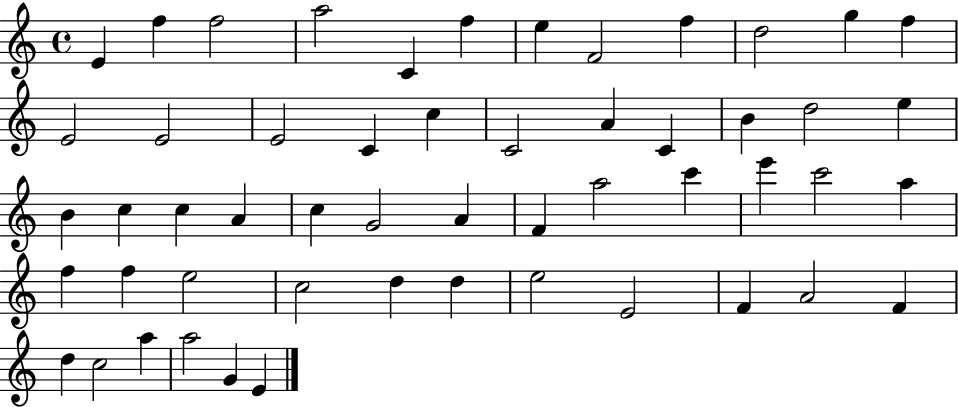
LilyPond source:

{
  \clef treble
  \time 4/4
  \defaultTimeSignature
  \key c \major
  e'4 f''4 f''2 | a''2 c'4 f''4 | e''4 f'2 f''4 | d''2 g''4 f''4 | \break e'2 e'2 | e'2 c'4 c''4 | c'2 a'4 c'4 | b'4 d''2 e''4 | \break b'4 c''4 c''4 a'4 | c''4 g'2 a'4 | f'4 a''2 c'''4 | e'''4 c'''2 a''4 | \break f''4 f''4 e''2 | c''2 d''4 d''4 | e''2 e'2 | f'4 a'2 f'4 | \break d''4 c''2 a''4 | a''2 g'4 e'4 | \bar "|."
}